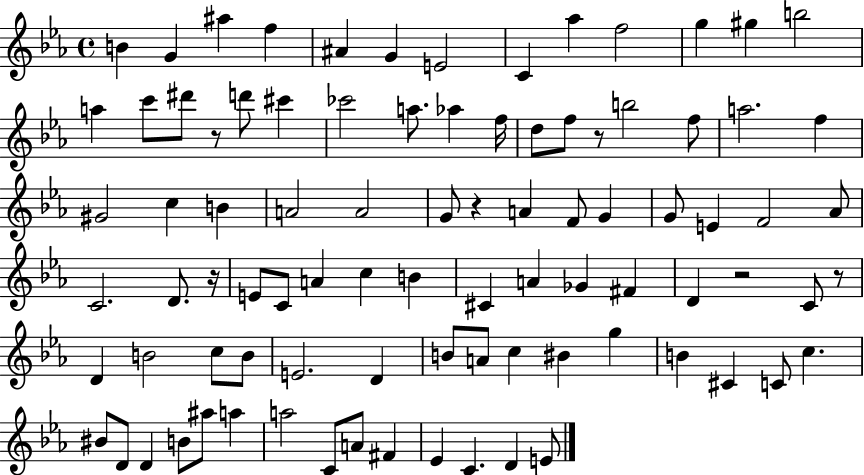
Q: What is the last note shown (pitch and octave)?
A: E4